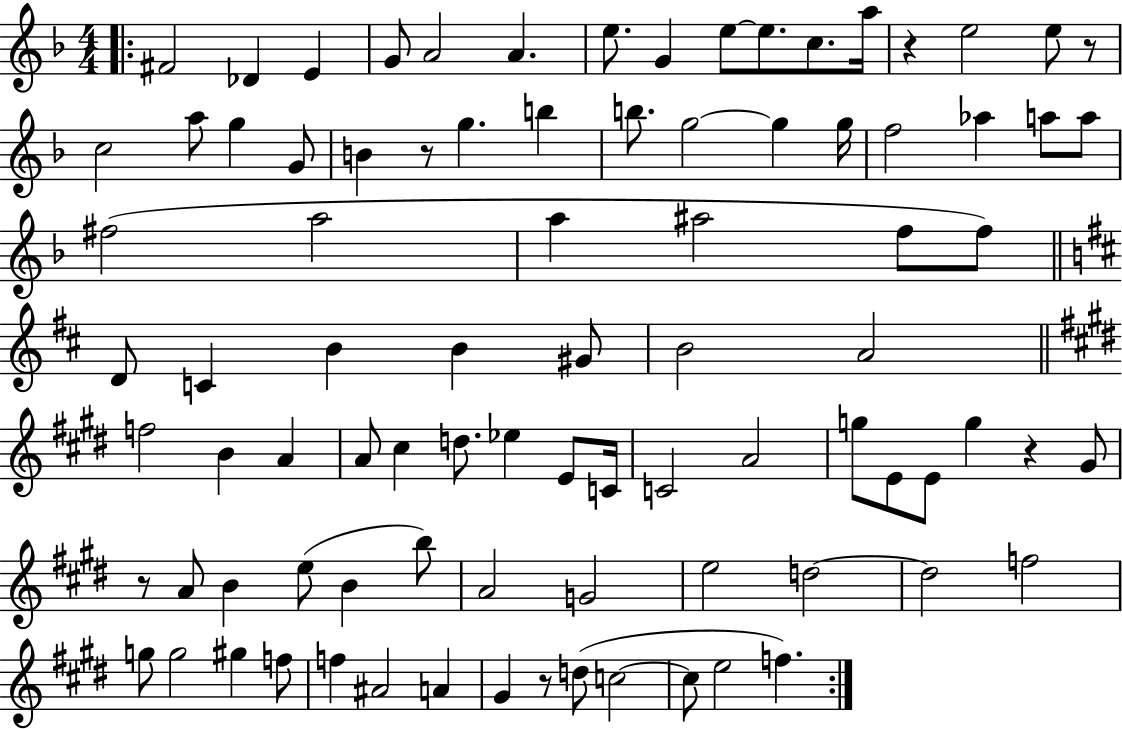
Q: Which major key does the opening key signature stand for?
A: F major